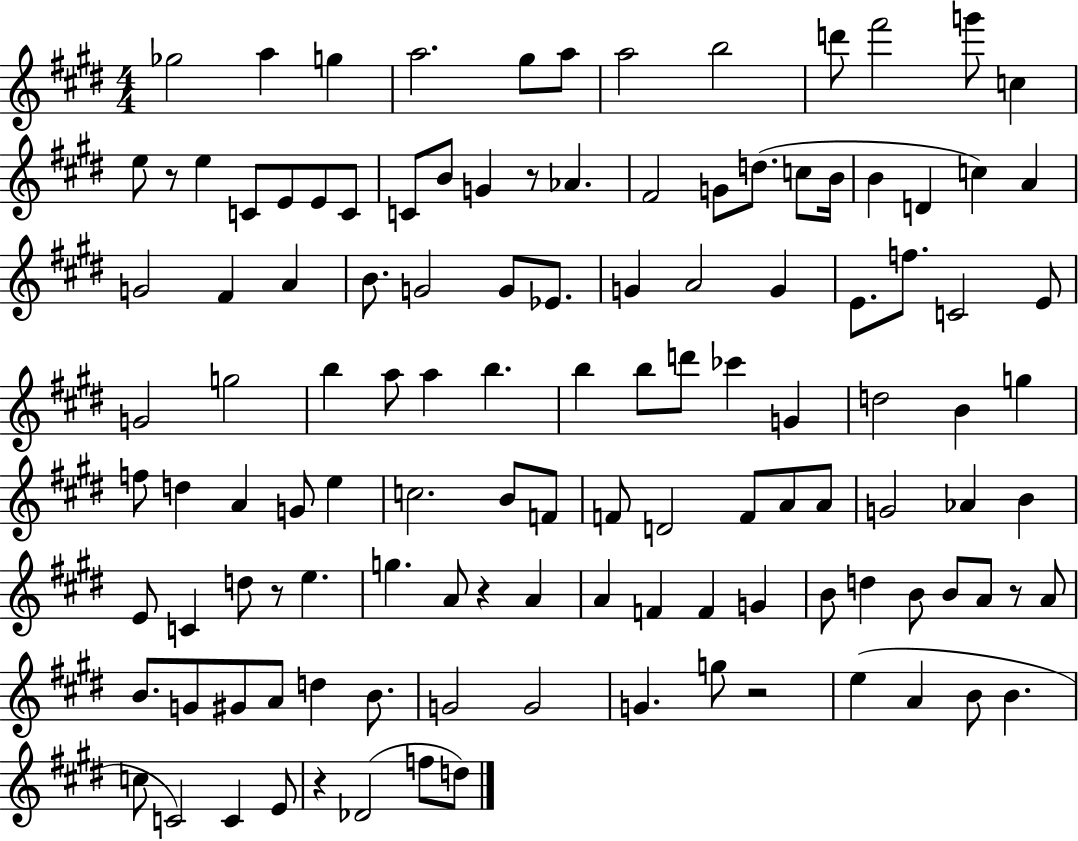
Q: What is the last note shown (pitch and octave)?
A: D5